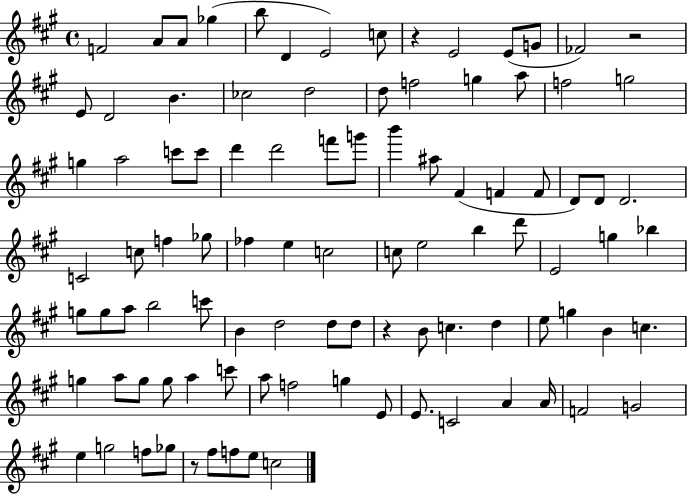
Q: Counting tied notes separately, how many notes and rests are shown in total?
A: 97